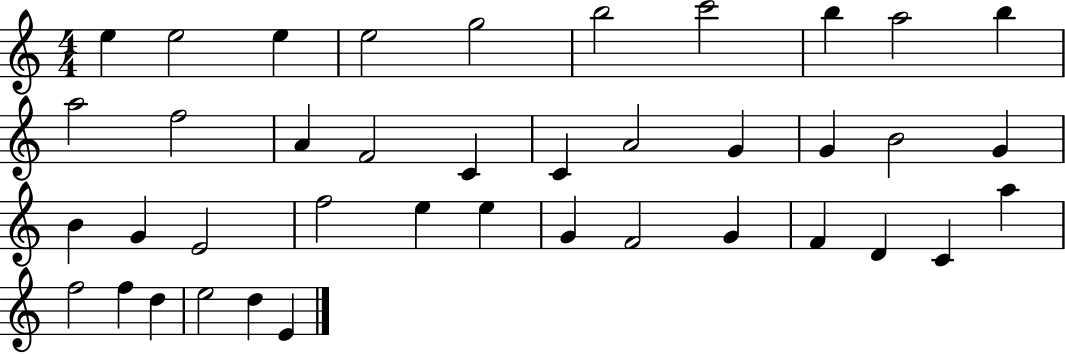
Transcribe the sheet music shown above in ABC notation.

X:1
T:
M:4/4
L:1/8
K:C
e2 e4 e2 | e4 g4 | b4 c'4 | b2 a4 b2 |
a4 f4 | A2 F4 C2 | C2 A4 G2 | G2 B4 G2 |
B2 G2 E4 | f4 e2 e2 | G2 F4 G2 | F2 D2 C2 a2 |
f4 f2 d2 | e4 d2 E2 |]